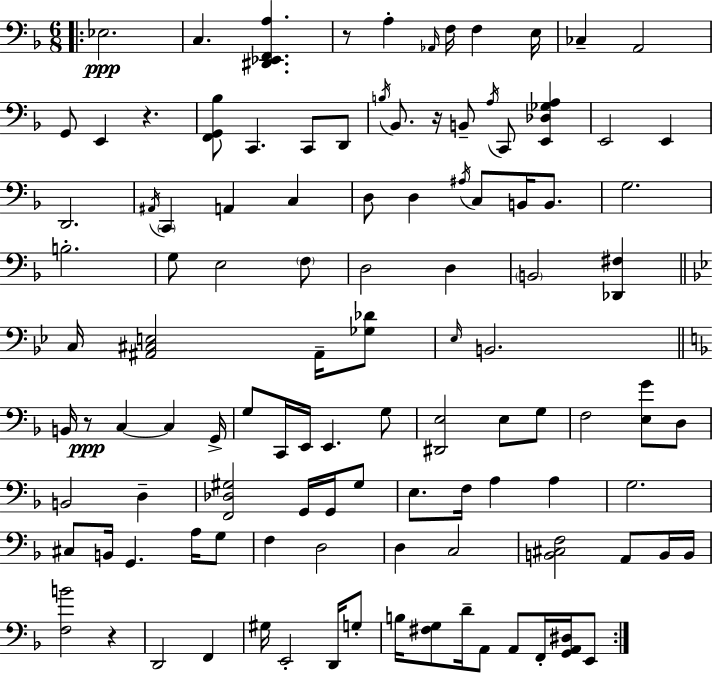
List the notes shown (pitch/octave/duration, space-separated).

Eb3/h. C3/q. [D#2,Eb2,F2,A3]/q. R/e A3/q {Ab2/s} F3/s F3/q E3/s Cb3/q A2/h G2/e E2/q R/q. [F2,G2,Bb3]/e C2/q. C2/e D2/e {B3/s} Bb2/e. R/s B2/e {A3/s} C2/e [E2,Db3,Gb3,A3]/q E2/h E2/q D2/h. {A#2/s} C2/q A2/q C3/q D3/e D3/q {A#3/s} C3/e B2/s B2/e. G3/h. B3/h. G3/e E3/h F3/e D3/h D3/q B2/h [Db2,F#3]/q C3/s [A#2,C#3,E3]/h A#2/s [Gb3,Db4]/e {Eb3/s} B2/h. B2/s R/e C3/q C3/q G2/s G3/e C2/s E2/s E2/q. G3/e [D#2,E3]/h E3/e G3/e F3/h [E3,G4]/e D3/e B2/h D3/q [F2,Db3,G#3]/h G2/s G2/s G#3/e E3/e. F3/s A3/q A3/q G3/h. C#3/e B2/s G2/q. A3/s G3/e F3/q D3/h D3/q C3/h [B2,C#3,F3]/h A2/e B2/s B2/s [F3,B4]/h R/q D2/h F2/q G#3/s E2/h D2/s G3/e B3/s [F#3,G3]/e D4/s A2/e A2/e F2/s [G2,A2,D#3]/s E2/e